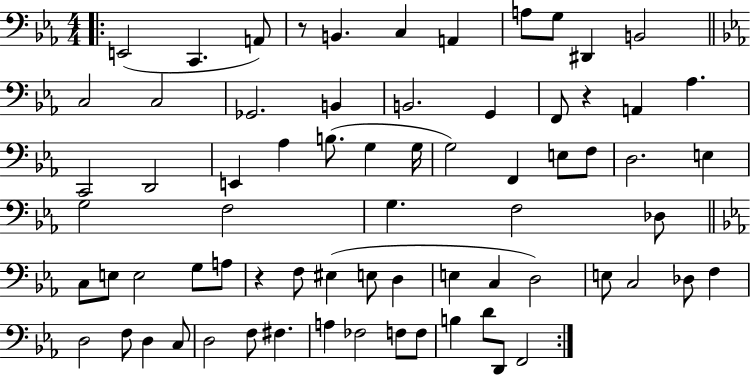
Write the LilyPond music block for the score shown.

{
  \clef bass
  \numericTimeSignature
  \time 4/4
  \key ees \major
  \repeat volta 2 { \bar ".|:" e,2( c,4. a,8) | r8 b,4. c4 a,4 | a8 g8 dis,4 b,2 | \bar "||" \break \key ees \major c2 c2 | ges,2. b,4 | b,2. g,4 | f,8 r4 a,4 aes4. | \break c,2 d,2 | e,4 aes4 b8.( g4 g16 | g2) f,4 e8 f8 | d2. e4 | \break g2 f2 | g4. f2 des8 | \bar "||" \break \key c \minor c8 e8 e2 g8 a8 | r4 f8 eis4( e8 d4 | e4 c4 d2) | e8 c2 des8 f4 | \break d2 f8 d4 c8 | d2 f8 fis4. | a4 fes2 f8 f8 | b4 d'8 d,8 f,2 | \break }
}